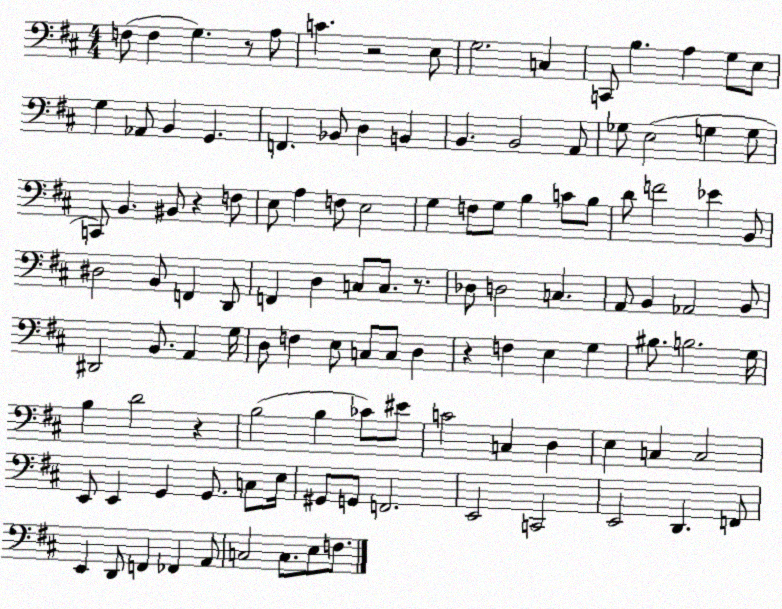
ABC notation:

X:1
T:
M:4/4
L:1/8
K:D clef=bass
(=F, =F,2 G,3) z A, | =C3 z4 E, | G,6 =C,2 | =C,, B,3 A,2 G, E, |
G,2 _A,, B,,2 G,,3 | =F,,3 _B,, D,2 =B,,2 | B,,3 B,,4 A,, | _G, (E,4 =G,2 =G, |
=C,,) B,,3 ^B,, z2 =F, | E, A,2 =F, E,4 | G,2 =F, G, B,2 =C B, | D =F4 _E2 B,, |
^D,4 B,, =F,,2 =D,, | =F,,2 D,2 =C, =C,3/2 z3/2 | _D, =D,4 =C,3 | A,, B,,2 _A,,4 B,, |
^D,,4 B,,3/2 A,,2 G,/2 | D, =F,2 E, =C, =C, D,2 | z2 =F,2 E,2 G,2 | ^B,3/2 =B,6 G,/2 |
B,2 D4 z2 | (B,4 B,2 _C) ^E | =C4 =C,2 D,2 | E,2 =C,2 =C,4 |
E,, E,,2 G,,2 G,,3/2 =C, E,/2 | ^G,, =G,, =F,,6 | E,,4 =C,,4 | E,,4 D,,3 =F,, |
E,,2 D,, =F,,2 _F,,2 A,, | =C,4 =C,3/2 E, =F,3/2 |]